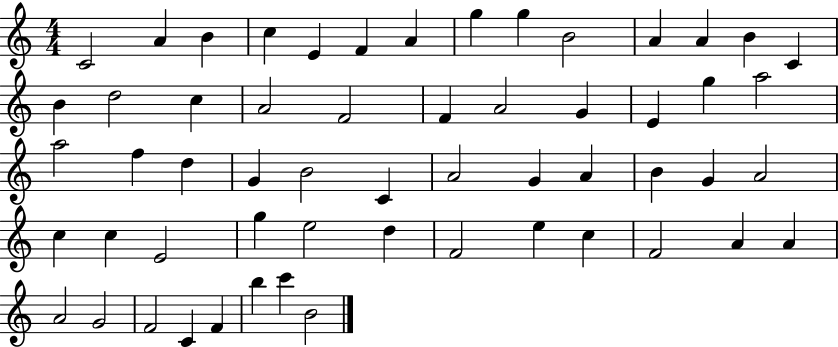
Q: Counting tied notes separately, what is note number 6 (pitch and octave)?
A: F4